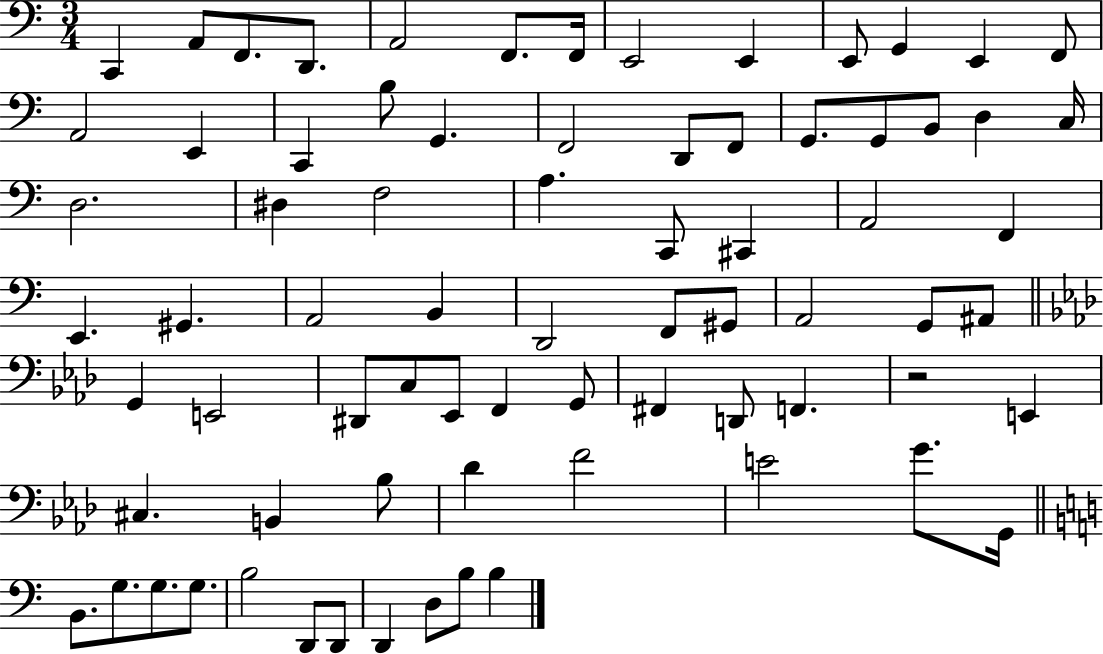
X:1
T:
M:3/4
L:1/8
K:C clef=bass
C,,2 A,, F,,3/2 D,,3/2 | A,,4 F,,3/2 F,,/2 | E,,4 E,,2 | E,, G,,2 E,,2 F,, |
A,,4 E,,2 | C,,2 B, G,,3 | F,,4 D,, F,, | G,,3/2 G,, B,, D,2 C,/2 |
D,6 | ^D,2 F,4 | A,3 C,, ^C,,2 | A,,4 F,,2 |
E,,3 ^G,,3 | A,,4 B,,2 | D,,4 F,, ^G,, | A,,4 G,, ^A,, ||
K:Ab clef=bass
G,,2 =E,,4 | ^D,, C, E,, F,,2 G,, | ^F,,2 =D,, =F,,3 | z4 =E,,2 |
^C,3 =B,,2 _B, | D2 F4 | =E4 G3/2 G,,/2 ||
K:C clef=bass
B,,3/2 G,3/2 G,3/2 G,3/2 | B,4 D,, D,, | D,,2 D, B, B,2 |]